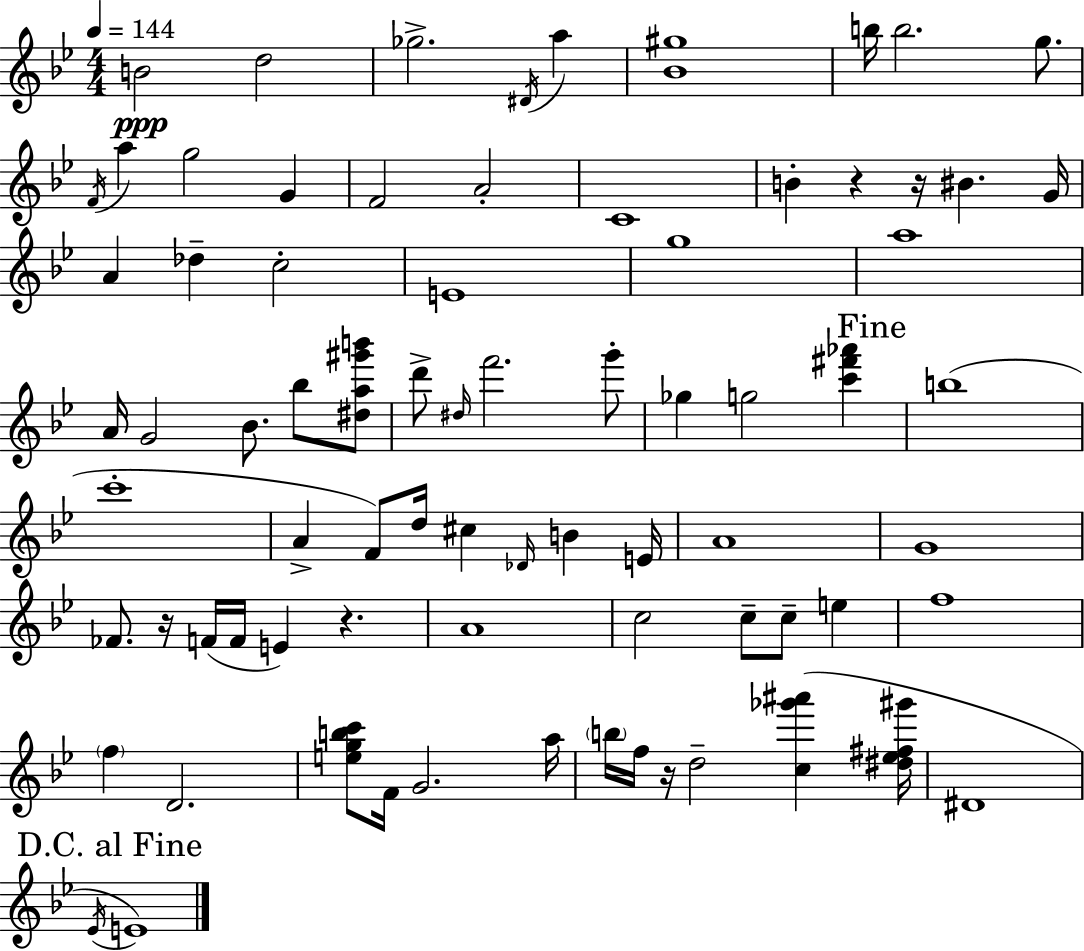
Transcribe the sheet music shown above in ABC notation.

X:1
T:
M:4/4
L:1/8
Q:1/4=144
K:Gm
!ppp!=B4 d4 | !accent!_g6 {/^D/2} a2 | [B^g]8 | =b/2 =b6 g3/2 |
{/F/2} a2 g4 G2 | F4 .A4 | C8 | .=B2 z2 z/2 ^B3 G/2 |
A2 !tenuto!_d2 .c4 | =E8 | g8 | a8 |
A/2 G4 B3/2 b [^da^g'=b'] | !accent!d' {^d/2} f'6 .g' | _g2 =g4 [c'^f'_a']2 "^Fine"| (=b8 |
.c'8 | !accent!A2 F) d/2 ^c2 {_D/2} =B2 =E/2 | A8 | G8 |
_F3/2 z/2 (=F/2 =F/2 =E2) z3 | A8 | c4 !tenuto!c !tenuto!c =e2 | f8 |
f2 D6 | [=eg=bc'] F/2 G6 a/2 | =b/2 f/2 z/2 !tenuto!d4 ([c_g'^a']2 [^de^f^g']/2 | ^D8 |
{/E/2} =E8) "^D.C. al Fine"|]